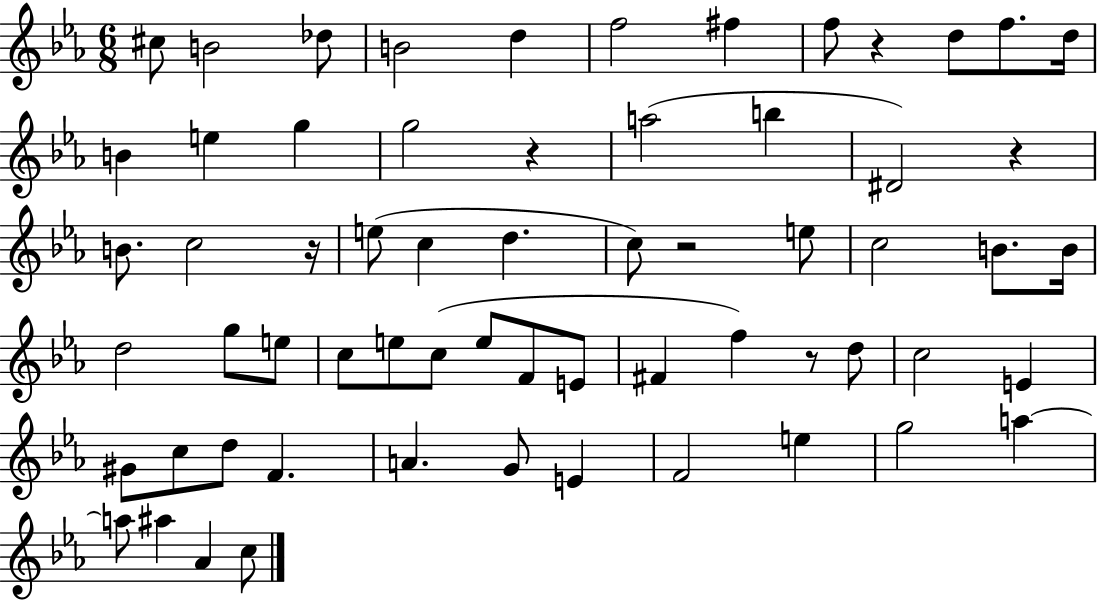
X:1
T:
M:6/8
L:1/8
K:Eb
^c =B4 _d | =B4 d2 | f4 ^f2 | f z2 d f3/2 d/2 |
=B2 =e2 g2 | g4 z2 | (=a4 =b2 | ^D4) z2 |
=B3/2 c4 z/2 | (=e c2 d3 | c) z4 =e | c4 =B3/2 =B/2 |
d4 g =e | c =e (c =e F =E | ^F2 =f2) z d | c4 =E2 |
^G c d F3 | =A3 G =E2 | F4 =e2 | g4 =a2- |
=a ^a2 _A2 c |]